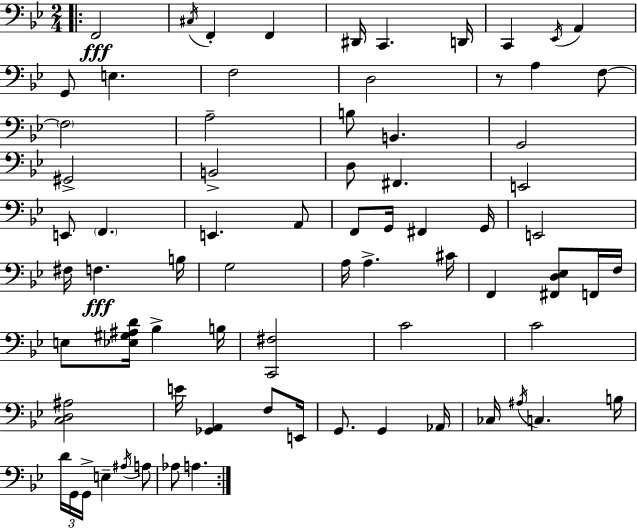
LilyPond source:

{
  \clef bass
  \numericTimeSignature
  \time 2/4
  \key bes \major
  \repeat volta 2 { \bar ".|:" f,2\fff | \acciaccatura { cis16 } f,4-. f,4 | dis,16 c,4. d,16 | c,4 \acciaccatura { ees,16 } a,4 | \break g,8 e4. | f2 | d2 | r8 a4 f8~ | \break \parenthesize f2 | a2-- | b8 b,4. | g,2 | \break gis,2-> | b,2-> | d8 fis,4. | e,2 | \break e,8 \parenthesize f,4. | e,4. a,8 | f,8 g,16 fis,4 g,16 | e,2 | \break fis16 f4.\fff b16 | g2 | a16 a4.-> cis'16 | f,4 <fis, d ees>8 f,16 f16 | \break e8 <ees gis ais d'>16 bes4-> b16 | <c, fis>2 | c'2 | c'2 | \break <c d ais>2 | e'16 <ges, a,>4 f8 e,16 | g,8. g,4 aes,16 | ces16 \acciaccatura { ais16 } c4. b16 | \break \tuplet 3/2 { d'16 g,16 g,16-> } e4-- \acciaccatura { ais16 } a8 | aes8 a4. | }
}